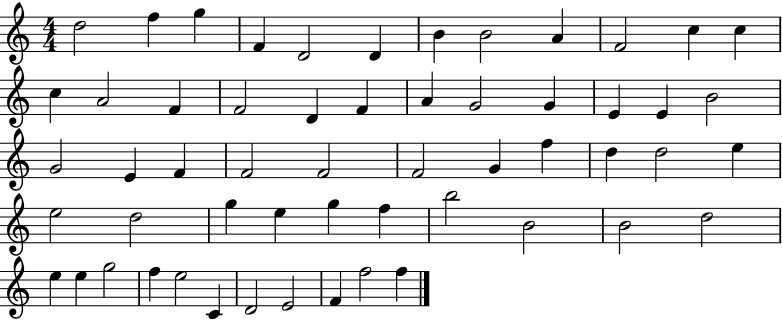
{
  \clef treble
  \numericTimeSignature
  \time 4/4
  \key c \major
  d''2 f''4 g''4 | f'4 d'2 d'4 | b'4 b'2 a'4 | f'2 c''4 c''4 | \break c''4 a'2 f'4 | f'2 d'4 f'4 | a'4 g'2 g'4 | e'4 e'4 b'2 | \break g'2 e'4 f'4 | f'2 f'2 | f'2 g'4 f''4 | d''4 d''2 e''4 | \break e''2 d''2 | g''4 e''4 g''4 f''4 | b''2 b'2 | b'2 d''2 | \break e''4 e''4 g''2 | f''4 e''2 c'4 | d'2 e'2 | f'4 f''2 f''4 | \break \bar "|."
}